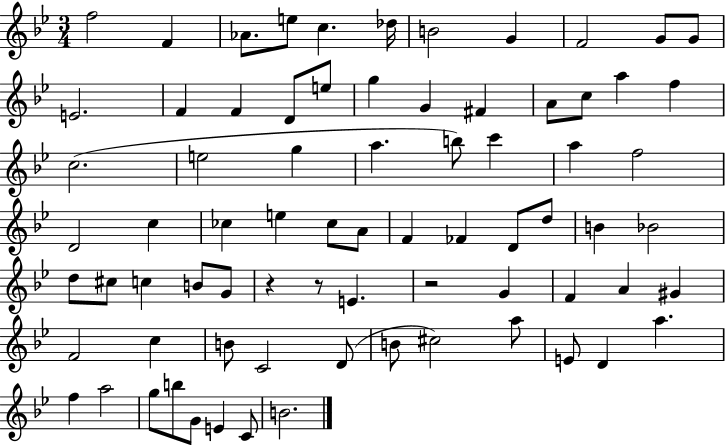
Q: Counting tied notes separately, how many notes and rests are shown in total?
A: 75